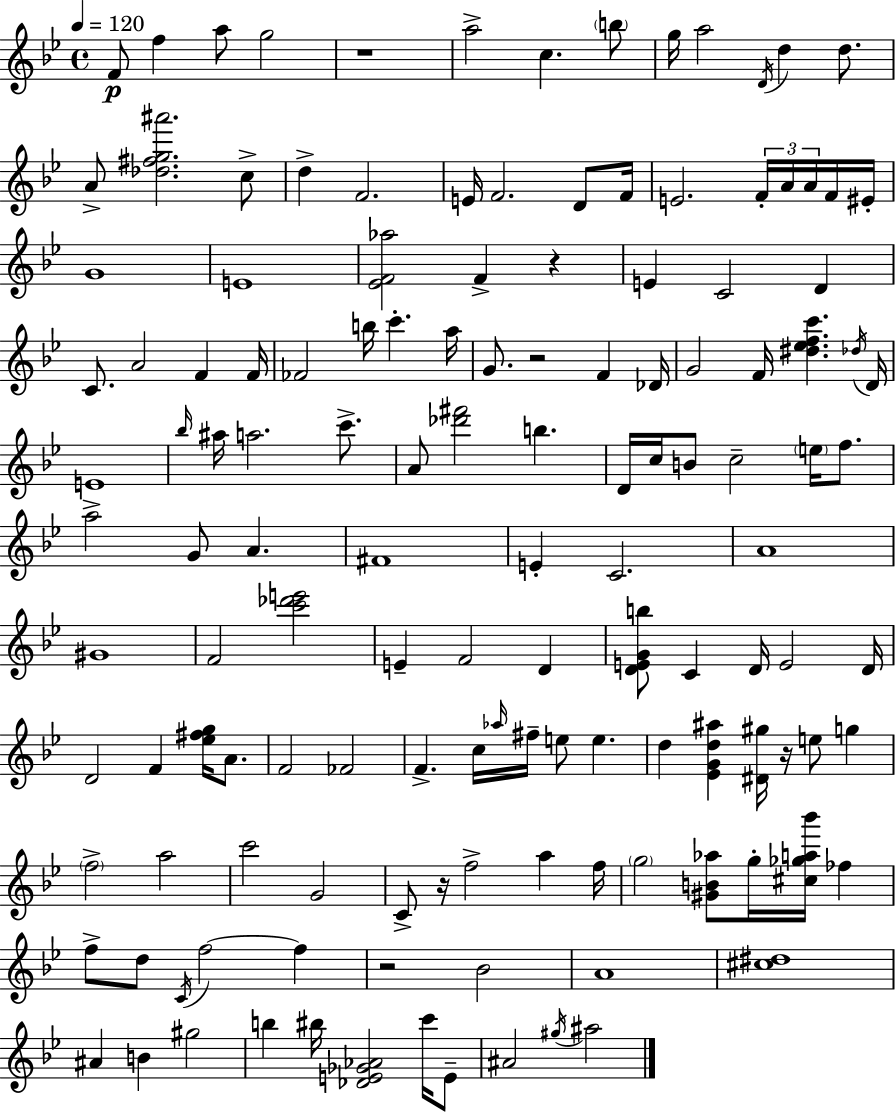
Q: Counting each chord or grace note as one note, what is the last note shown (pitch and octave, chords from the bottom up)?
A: A#5